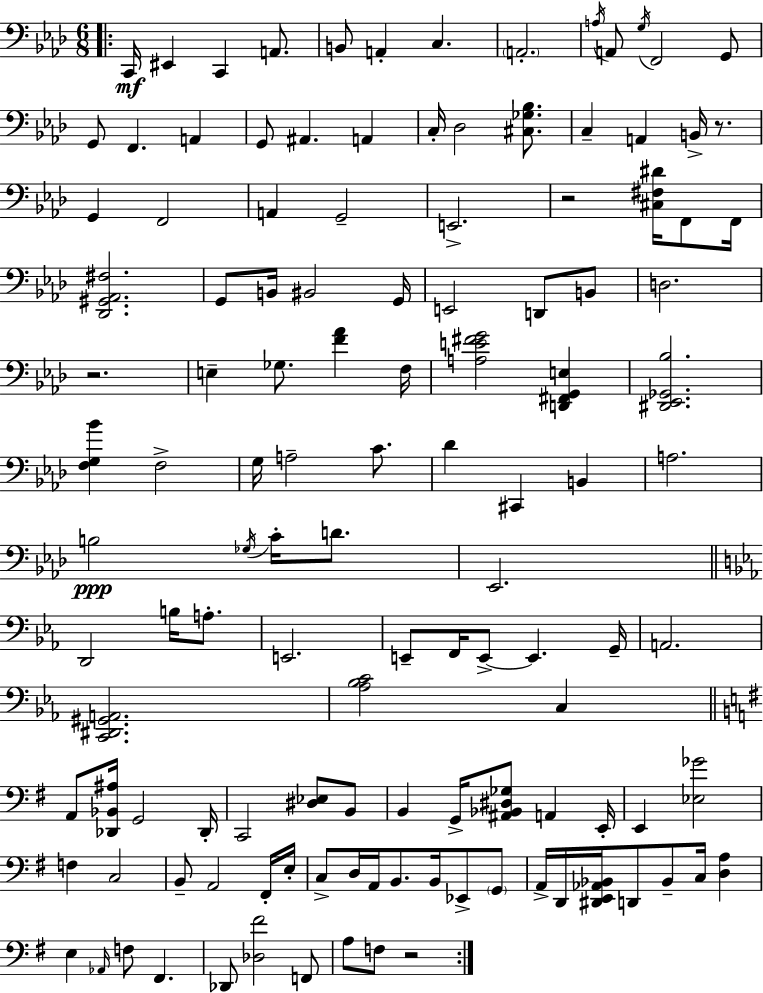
{
  \clef bass
  \numericTimeSignature
  \time 6/8
  \key f \minor
  \repeat volta 2 { \bar ".|:" c,16\mf eis,4 c,4 a,8. | b,8 a,4-. c4. | \parenthesize a,2.-. | \acciaccatura { a16 } a,8 \acciaccatura { g16 } f,2 g,8 | \break g,8 f,4. a,4 | g,8 ais,4. a,4 | c16-. des2 <cis ges bes>8. | c4-- a,4 b,16-> r8. | \break g,4 f,2 | a,4 g,2-- | e,2.-> | r2 <cis fis dis'>16 f,8 f,16 | \break <des, gis, aes, fis>2. | g,8 b,16 bis,2 g,16 | e,2 d,8 b,8 | d2. | \break r2. | e4-- ges8. <f' aes'>4 f16 | <a e' fis' g'>2 <d, fis, g, e>4 | <dis, ees, ges, bes>2. | \break <f g bes'>4 f2-> | g16 a2-- c'8. | des'4 cis,4 b,4 | a2. | \break b2\ppp \acciaccatura { ges16 } c'16-. d'8. | ees,2. | \bar "||" \break \key ees \major d,2 b16 a8.-. | e,2. | e,8-- f,16 e,8->~ e,4. g,16-- | a,2. | \break <c, dis, gis, a,>2. | <aes bes c'>2 c4 | \bar "||" \break \key g \major a,8 <des, bes, ais>16 g,2 des,16-. | c,2 <dis ees>8 b,8 | b,4 g,16-> <ais, bes, dis ges>8 a,4 e,16-. | e,4 <ees ges'>2 | \break f4 c2 | b,8-- a,2 fis,16-. e16-. | c8-> d16 a,16 b,8. b,16 ees,8-> \parenthesize g,8 | a,16-> d,16 <dis, e, aes, bes,>16 d,8 bes,8-- c16 <d a>4 | \break e4 \grace { aes,16 } f8 fis,4. | des,8 <des fis'>2 f,8 | a8 f8 r2 | }
}